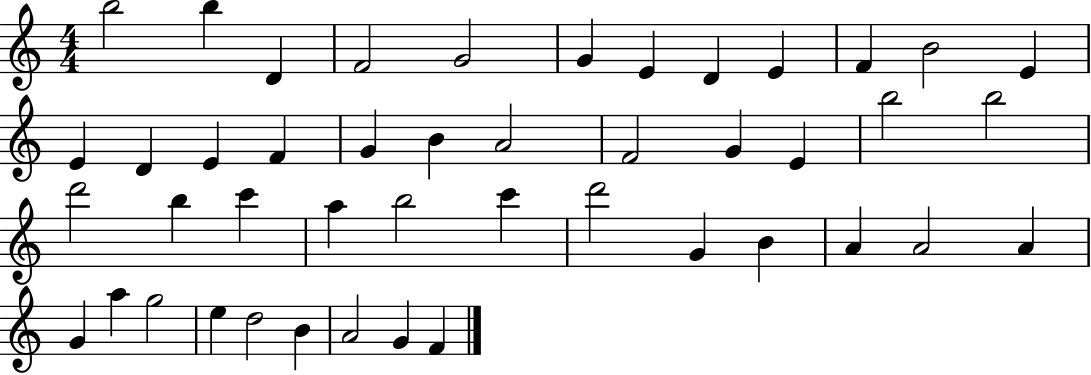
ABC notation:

X:1
T:
M:4/4
L:1/8
K:C
b4 b2 D2 | F4 G4 | G2 E2 D2 E2 | F2 B4 E2 |
E2 D2 E2 F2 | G2 B2 A4 | F4 G2 E2 | b4 b4 |
d'4 b2 c'2 | a2 b4 c'2 | d'4 G2 B2 | A2 A4 A2 |
G2 a2 g4 | e2 d4 B2 | A4 G2 F2 |]